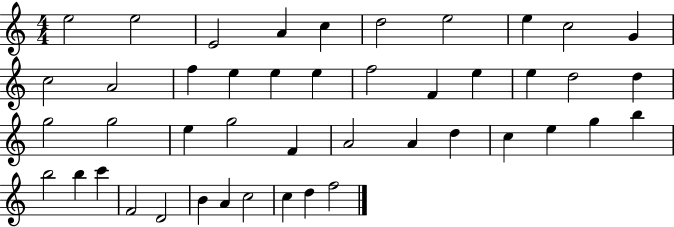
X:1
T:
M:4/4
L:1/8
K:C
e4 e4 | E4 A2 c2 | d4 e4 | e2 c4 G2 |
c4 A4 | f2 e2 e2 e2 | f4 F2 e2 | e2 d4 d2 |
g4 g4 | e2 g4 F2 | A4 A2 d2 | c2 e2 g2 b2 |
b4 b2 c'2 | F4 D4 | B2 A2 c4 | c2 d2 f4 |]